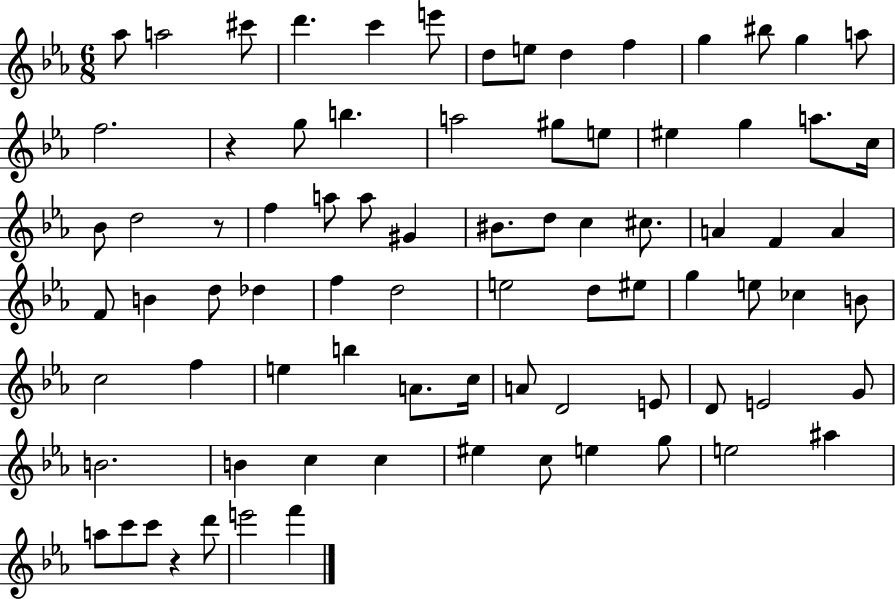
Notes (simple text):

Ab5/e A5/h C#6/e D6/q. C6/q E6/e D5/e E5/e D5/q F5/q G5/q B#5/e G5/q A5/e F5/h. R/q G5/e B5/q. A5/h G#5/e E5/e E#5/q G5/q A5/e. C5/s Bb4/e D5/h R/e F5/q A5/e A5/e G#4/q B#4/e. D5/e C5/q C#5/e. A4/q F4/q A4/q F4/e B4/q D5/e Db5/q F5/q D5/h E5/h D5/e E#5/e G5/q E5/e Cb5/q B4/e C5/h F5/q E5/q B5/q A4/e. C5/s A4/e D4/h E4/e D4/e E4/h G4/e B4/h. B4/q C5/q C5/q E#5/q C5/e E5/q G5/e E5/h A#5/q A5/e C6/e C6/e R/q D6/e E6/h F6/q